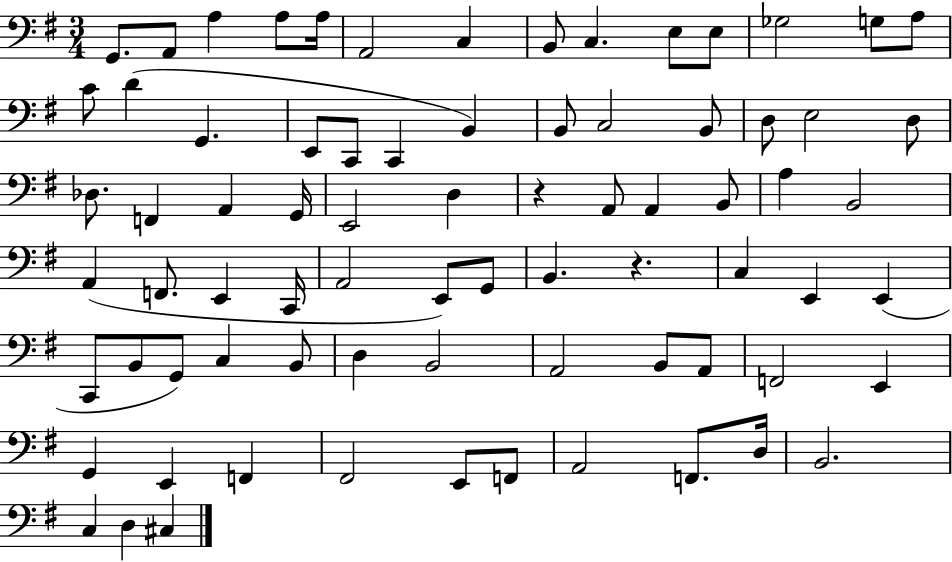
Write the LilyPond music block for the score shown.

{
  \clef bass
  \numericTimeSignature
  \time 3/4
  \key g \major
  g,8. a,8 a4 a8 a16 | a,2 c4 | b,8 c4. e8 e8 | ges2 g8 a8 | \break c'8 d'4( g,4. | e,8 c,8 c,4 b,4) | b,8 c2 b,8 | d8 e2 d8 | \break des8. f,4 a,4 g,16 | e,2 d4 | r4 a,8 a,4 b,8 | a4 b,2 | \break a,4( f,8. e,4 c,16 | a,2 e,8) g,8 | b,4. r4. | c4 e,4 e,4( | \break c,8 b,8 g,8) c4 b,8 | d4 b,2 | a,2 b,8 a,8 | f,2 e,4 | \break g,4 e,4 f,4 | fis,2 e,8 f,8 | a,2 f,8. d16 | b,2. | \break c4 d4 cis4 | \bar "|."
}